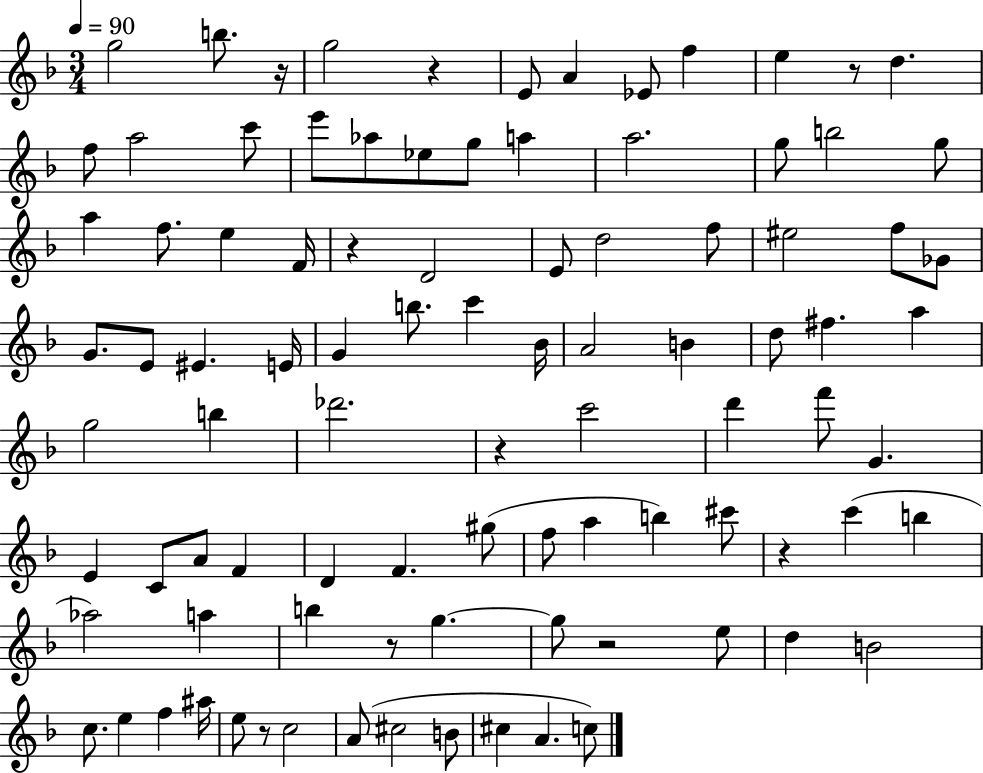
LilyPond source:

{
  \clef treble
  \numericTimeSignature
  \time 3/4
  \key f \major
  \tempo 4 = 90
  g''2 b''8. r16 | g''2 r4 | e'8 a'4 ees'8 f''4 | e''4 r8 d''4. | \break f''8 a''2 c'''8 | e'''8 aes''8 ees''8 g''8 a''4 | a''2. | g''8 b''2 g''8 | \break a''4 f''8. e''4 f'16 | r4 d'2 | e'8 d''2 f''8 | eis''2 f''8 ges'8 | \break g'8. e'8 eis'4. e'16 | g'4 b''8. c'''4 bes'16 | a'2 b'4 | d''8 fis''4. a''4 | \break g''2 b''4 | des'''2. | r4 c'''2 | d'''4 f'''8 g'4. | \break e'4 c'8 a'8 f'4 | d'4 f'4. gis''8( | f''8 a''4 b''4) cis'''8 | r4 c'''4( b''4 | \break aes''2) a''4 | b''4 r8 g''4.~ | g''8 r2 e''8 | d''4 b'2 | \break c''8. e''4 f''4 ais''16 | e''8 r8 c''2 | a'8( cis''2 b'8 | cis''4 a'4. c''8) | \break \bar "|."
}